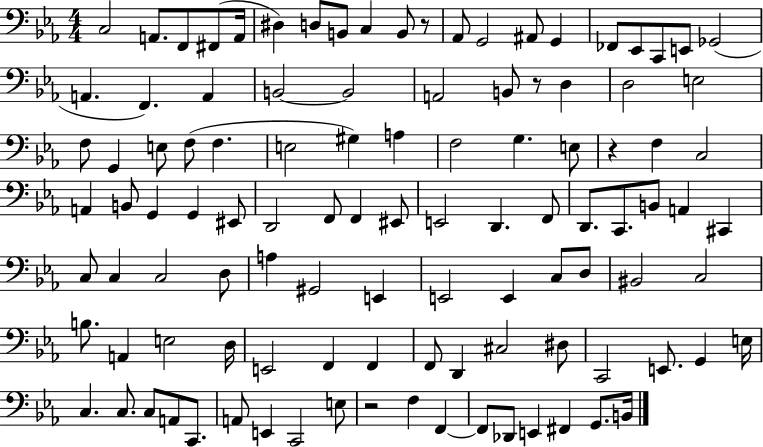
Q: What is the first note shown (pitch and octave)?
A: C3